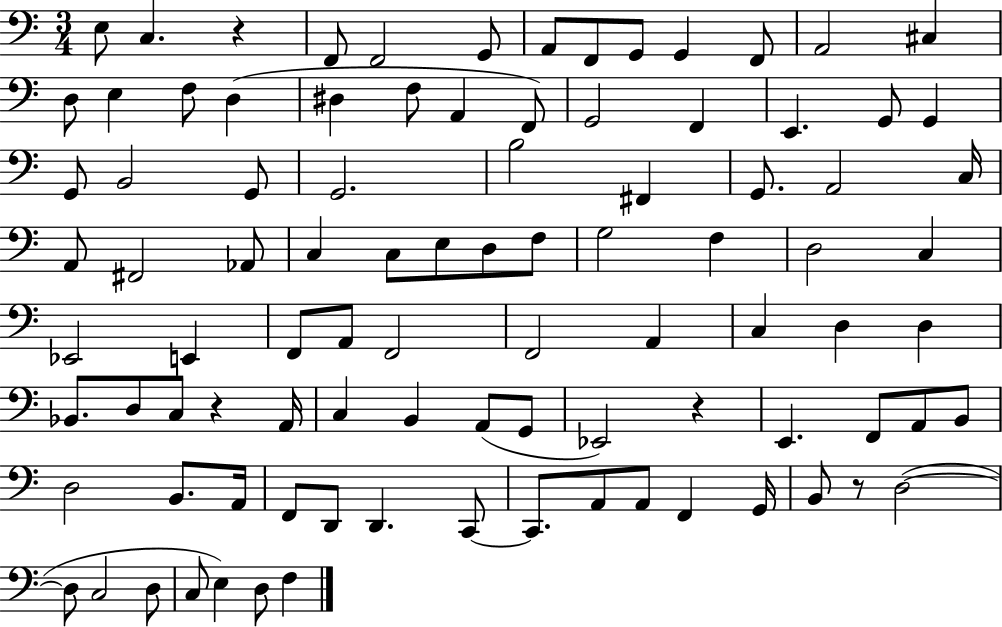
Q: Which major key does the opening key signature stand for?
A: C major